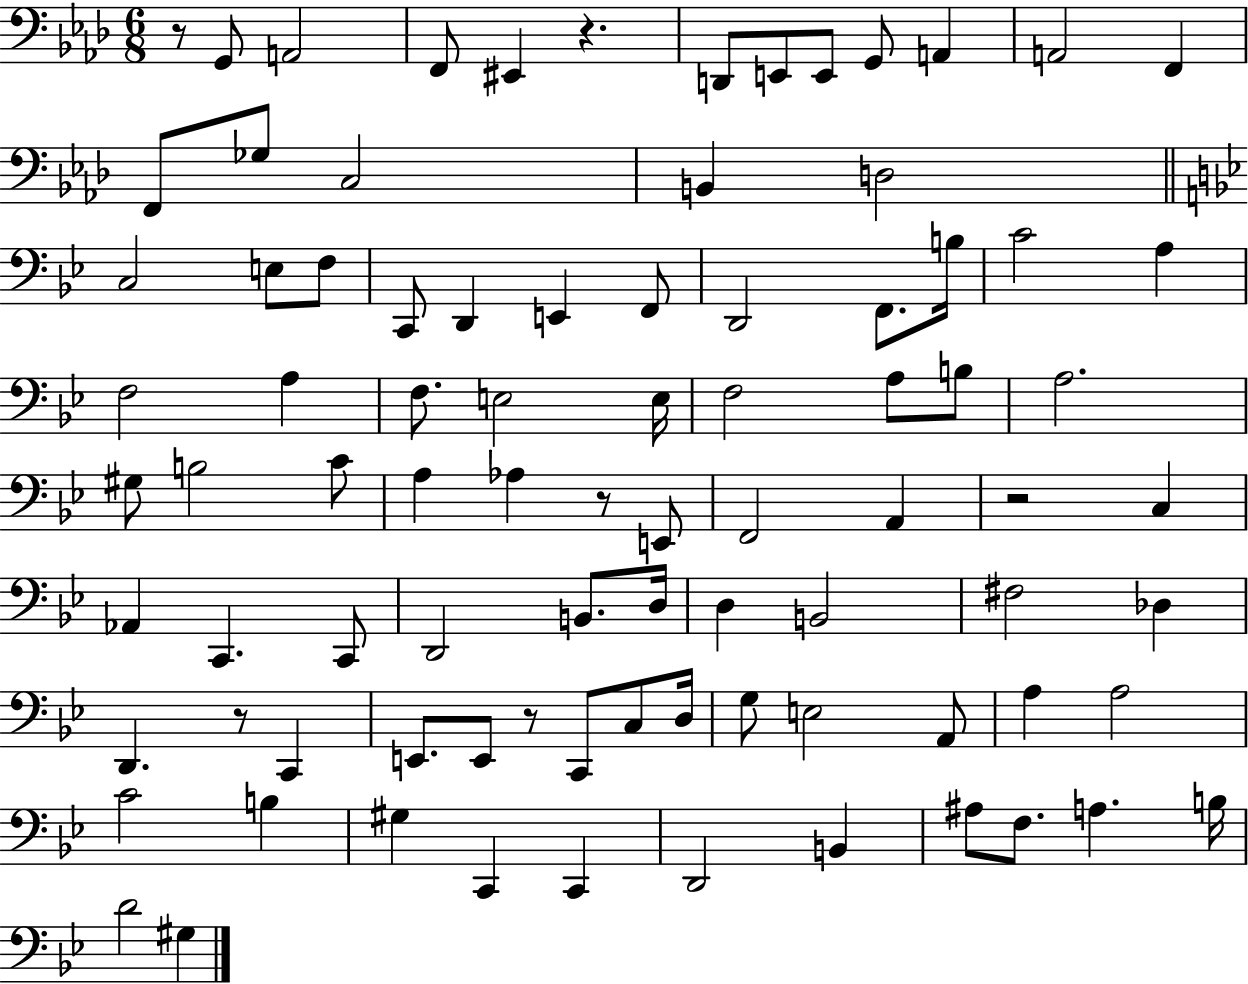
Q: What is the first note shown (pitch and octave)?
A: G2